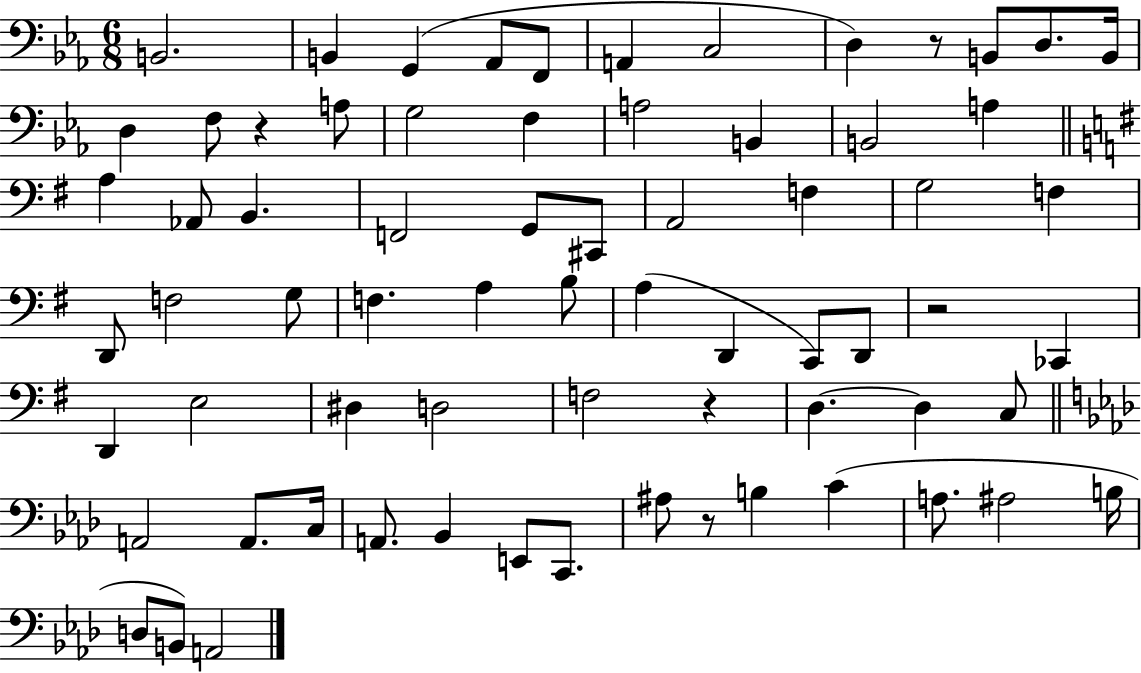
X:1
T:
M:6/8
L:1/8
K:Eb clef=bass
=B,,6 | =B,,2 (G,,2 A,, F,, | =A,,2 C,4 | D,2) z =B,, D,3/2 =B,,/2 |
D,2 F, z2 =A, | G,4 F,2 | =A,4 =B,,2 | =B,,4 =A,2 ||
K:Em clef=bass
A,2 _A,, B,,3 | =F,,4 G,, ^C,, | A,,4 =F,2 | G,4 =F,2 |
D,, =F,4 G, | =F,3 A,2 B, | (A,2 D,,2 C,,) D,, | z4 _C,,2 |
D,,2 E,4 | ^D,2 =D,4 | =F,4 z2 | D,3- D,2 C, ||
K:Fm clef=bass
=A,,4 =A,,3/2 C,/2 | =A,,3/2 B,,2 =E,, C,,3/2 | ^A, z =B,2 (C2 | =A,3/2 ^A,4 =B,/2 |
=D, =B,,) =A,,4 |]